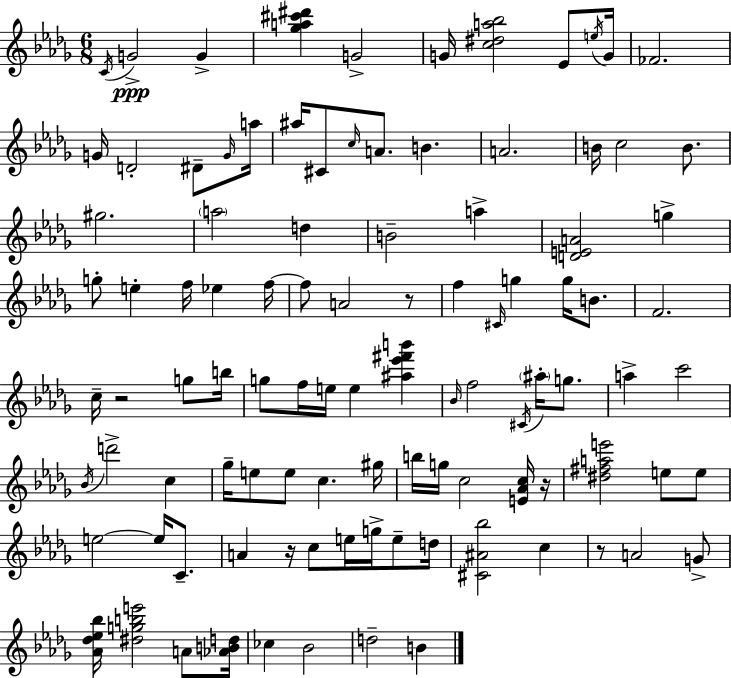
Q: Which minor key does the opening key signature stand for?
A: Bb minor